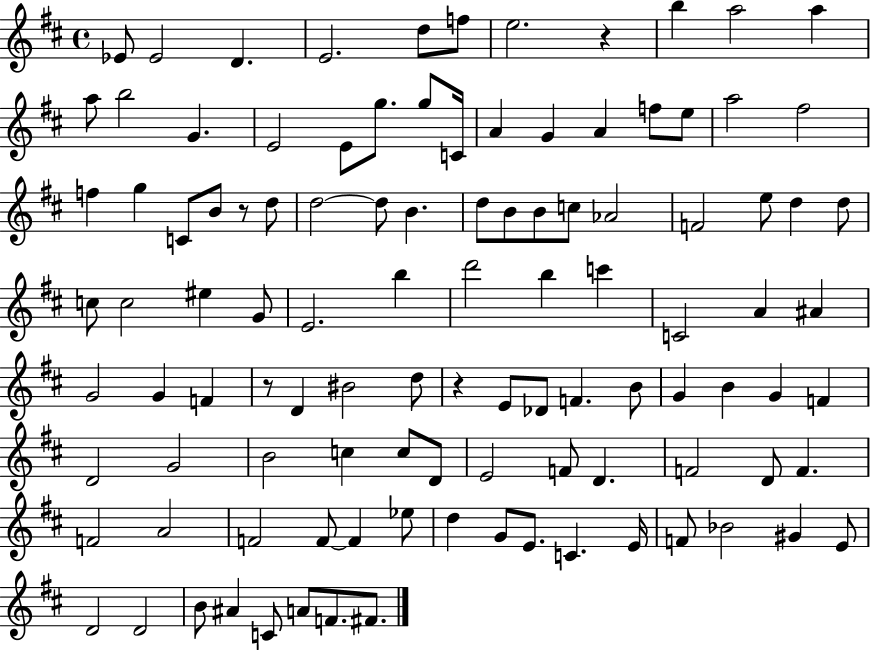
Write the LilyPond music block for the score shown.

{
  \clef treble
  \time 4/4
  \defaultTimeSignature
  \key d \major
  ees'8 ees'2 d'4. | e'2. d''8 f''8 | e''2. r4 | b''4 a''2 a''4 | \break a''8 b''2 g'4. | e'2 e'8 g''8. g''8 c'16 | a'4 g'4 a'4 f''8 e''8 | a''2 fis''2 | \break f''4 g''4 c'8 b'8 r8 d''8 | d''2~ d''8 b'4. | d''8 b'8 b'8 c''8 aes'2 | f'2 e''8 d''4 d''8 | \break c''8 c''2 eis''4 g'8 | e'2. b''4 | d'''2 b''4 c'''4 | c'2 a'4 ais'4 | \break g'2 g'4 f'4 | r8 d'4 bis'2 d''8 | r4 e'8 des'8 f'4. b'8 | g'4 b'4 g'4 f'4 | \break d'2 g'2 | b'2 c''4 c''8 d'8 | e'2 f'8 d'4. | f'2 d'8 f'4. | \break f'2 a'2 | f'2 f'8~ f'4 ees''8 | d''4 g'8 e'8. c'4. e'16 | f'8 bes'2 gis'4 e'8 | \break d'2 d'2 | b'8 ais'4 c'8 a'8 f'8. fis'8. | \bar "|."
}